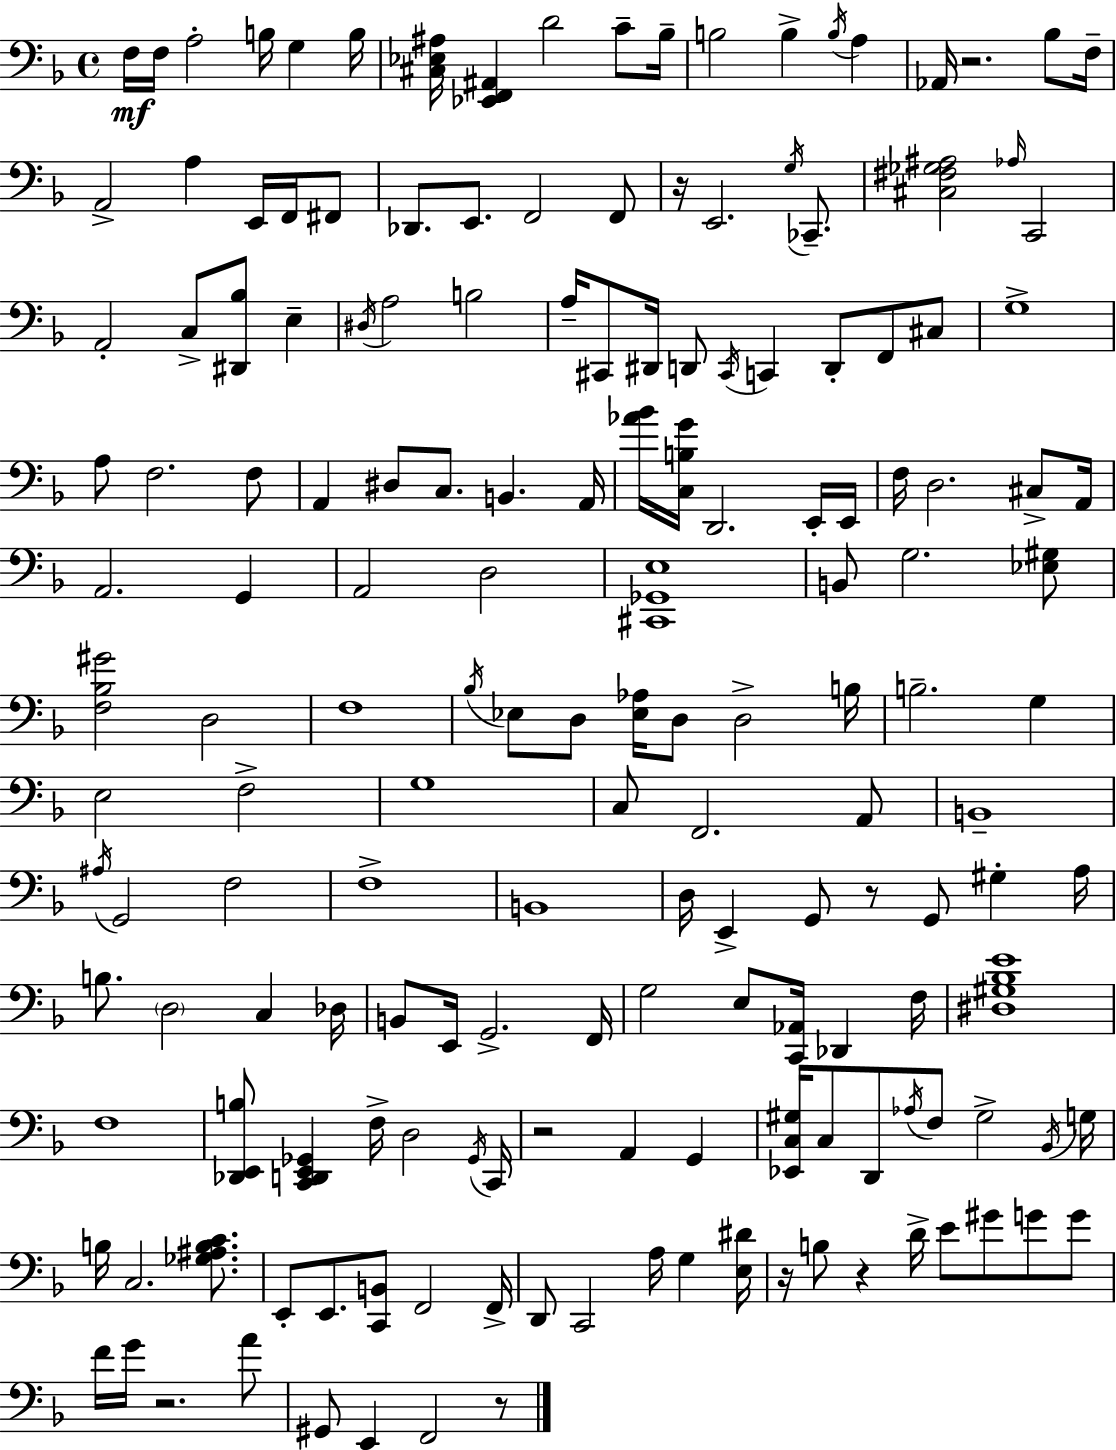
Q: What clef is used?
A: bass